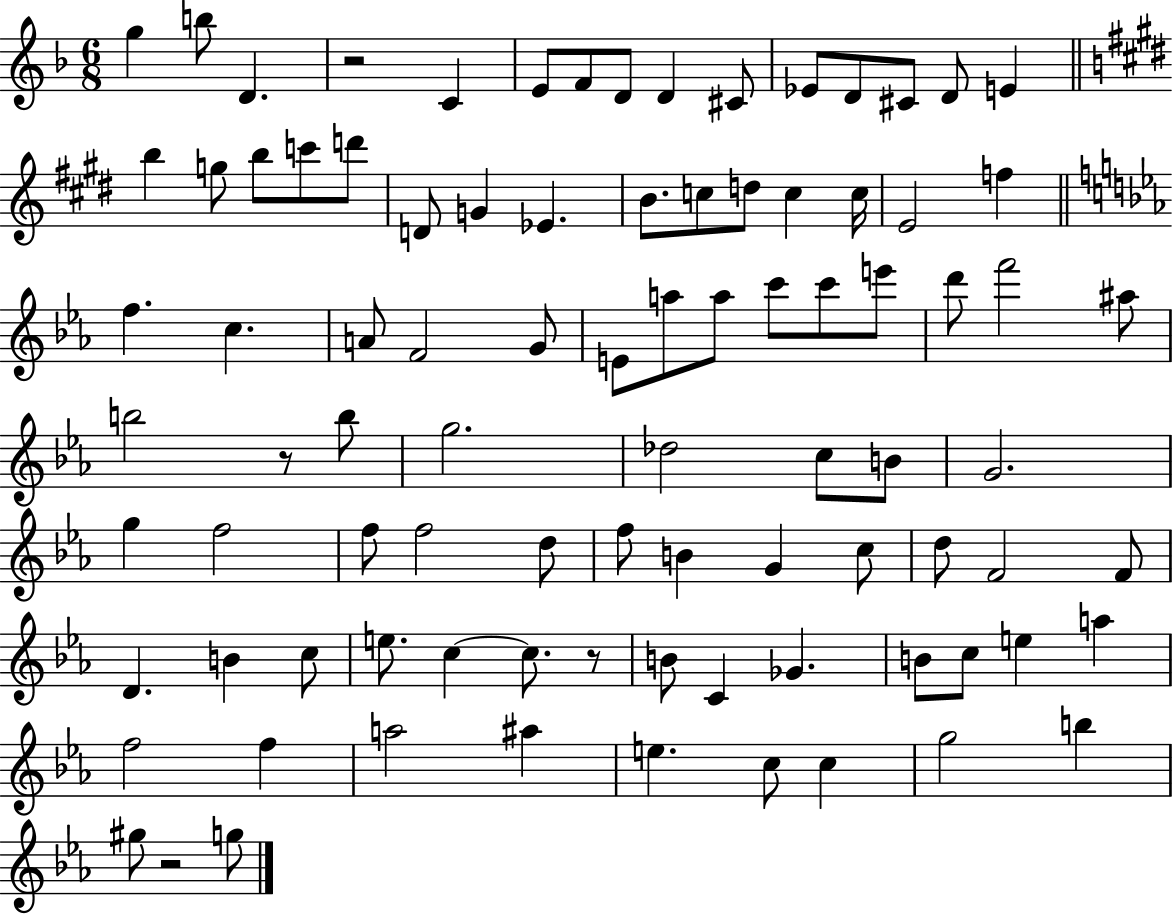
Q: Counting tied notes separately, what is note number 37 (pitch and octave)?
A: A5